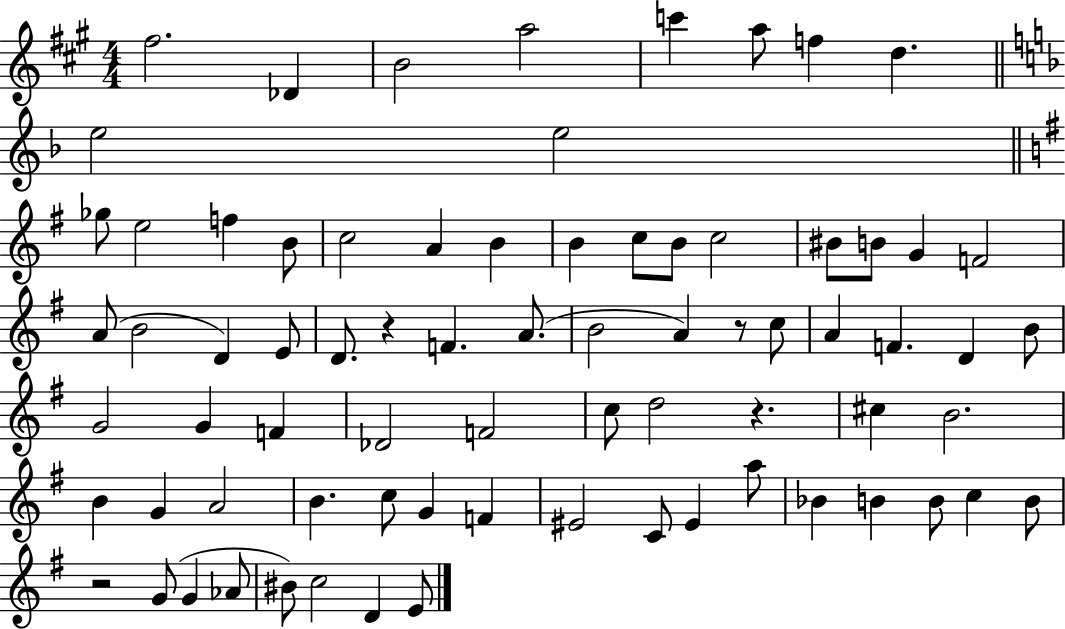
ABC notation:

X:1
T:
M:4/4
L:1/8
K:A
f6 _D2 | B4 a4 | =c'2 a =f2 d3 ||
K:Dm
e4 e4 ||
K:G
_g e4 =f2 B | c4 A2 B2 | B2 c B c4 | ^B =B G2 =F4 |
(A B4 D2) E | D3/2 z2 =F3 (A3/2 | B4 A2) z c | A2 =F3 D2 B |
G4 G2 =F2 | _D4 =F4 | c d4 z3 | ^c2 B6 |
B2 G2 A4 | B3 c G2 =F2 | ^E4 C ^E2 a | _B2 =B2 =B c2 =B |
z4 (G G2 _A | ^B) c4 D2 E |]